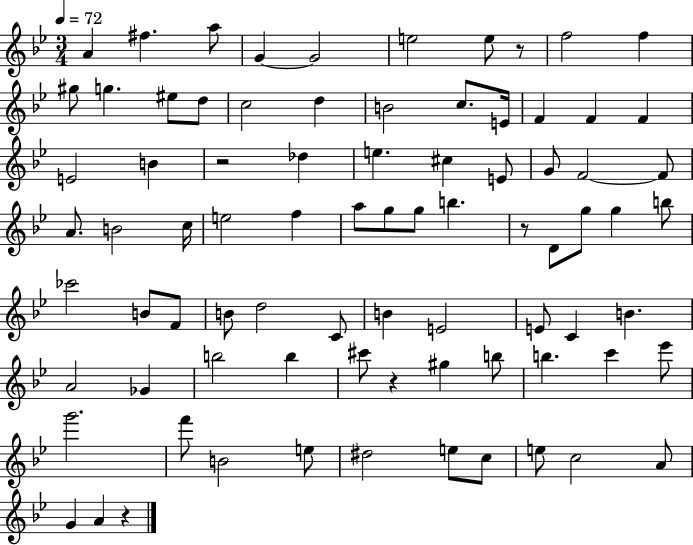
{
  \clef treble
  \numericTimeSignature
  \time 3/4
  \key bes \major
  \tempo 4 = 72
  a'4 fis''4. a''8 | g'4~ g'2 | e''2 e''8 r8 | f''2 f''4 | \break gis''8 g''4. eis''8 d''8 | c''2 d''4 | b'2 c''8. e'16 | f'4 f'4 f'4 | \break e'2 b'4 | r2 des''4 | e''4. cis''4 e'8 | g'8 f'2~ f'8 | \break a'8. b'2 c''16 | e''2 f''4 | a''8 g''8 g''8 b''4. | r8 d'8 g''8 g''4 b''8 | \break ces'''2 b'8 f'8 | b'8 d''2 c'8 | b'4 e'2 | e'8 c'4 b'4. | \break a'2 ges'4 | b''2 b''4 | cis'''8 r4 gis''4 b''8 | b''4. c'''4 ees'''8 | \break g'''2. | f'''8 b'2 e''8 | dis''2 e''8 c''8 | e''8 c''2 a'8 | \break g'4 a'4 r4 | \bar "|."
}